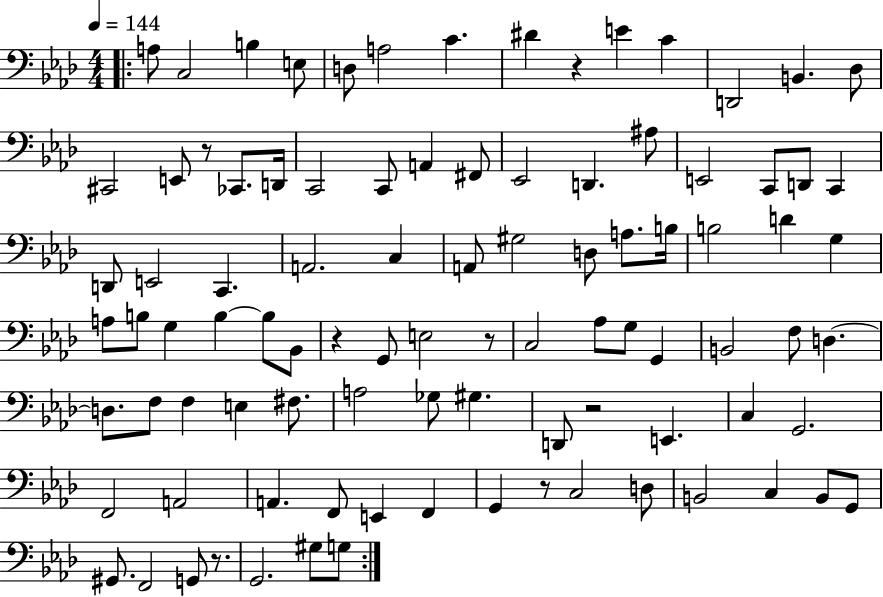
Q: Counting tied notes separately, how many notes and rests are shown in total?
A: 94